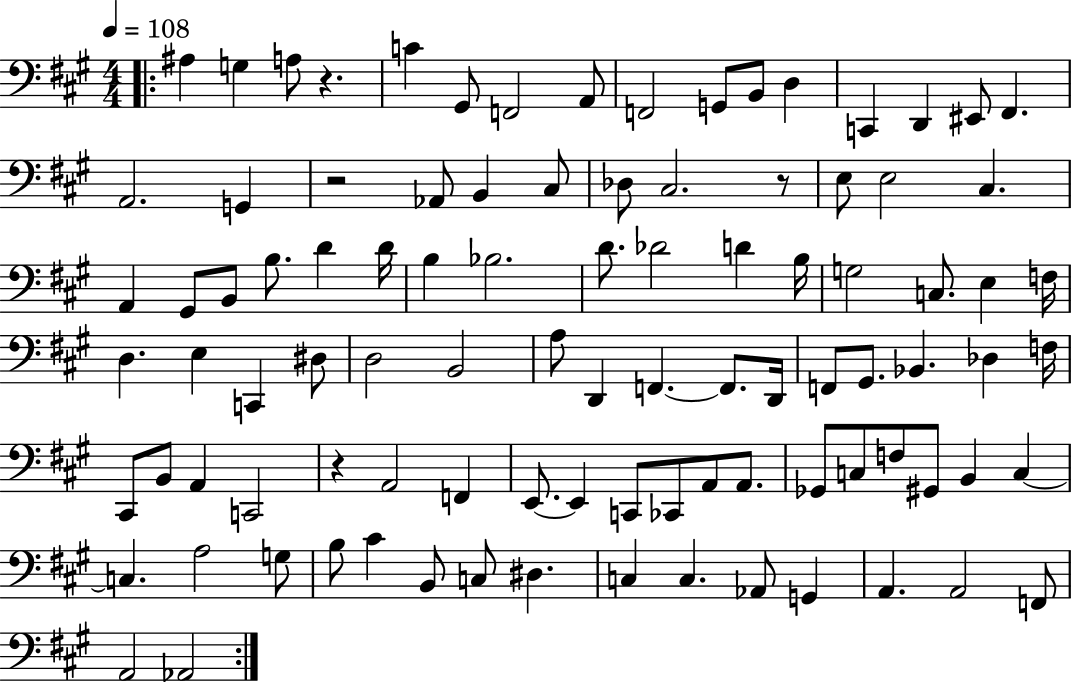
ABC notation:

X:1
T:
M:4/4
L:1/8
Q:1/4=108
K:A clef=bass
|: ^A,2 =G,2 =A, z3 | =C2 G,, =F,,4 A,, | =F,,4 =G,, B,, D,2 | =C,,2 D,,2 ^E,, F,,3 |
A,,6 =G,,2 | z4 _A,, B,,2 C, | _D, C,6 z | E, E,4 C,3 |
A,,2 G,, B,, B,3/2 D2 D/2 | B,2 _B,6 | D3/2 _D4 =D2 B,/2 | =G,4 =C,3/2 E,2 =F,/2 |
D,3 E,2 =C,,2 ^D, | D,4 B,,4 | A, D,,2 =F,,3- =F,,3/2 D,,/2 | =F,, G,,3/2 _B,,3 _D,2 =F,/2 |
C,, B,, A,,2 =C,,4 | z2 A,,4 =F,,2 | E,,3/2- E,,2 =C,, _C,, A,, A,,3/2 | _G,, =C, =F, ^G,, B,,2 =C,2- |
=C,3 A,4 =G, | B, C2 B,, =C, ^D,3 | =C,2 =C,3 _A,, =G,,2 | A,,3 A,,4 =F,, |
A,,4 _A,,4 :|